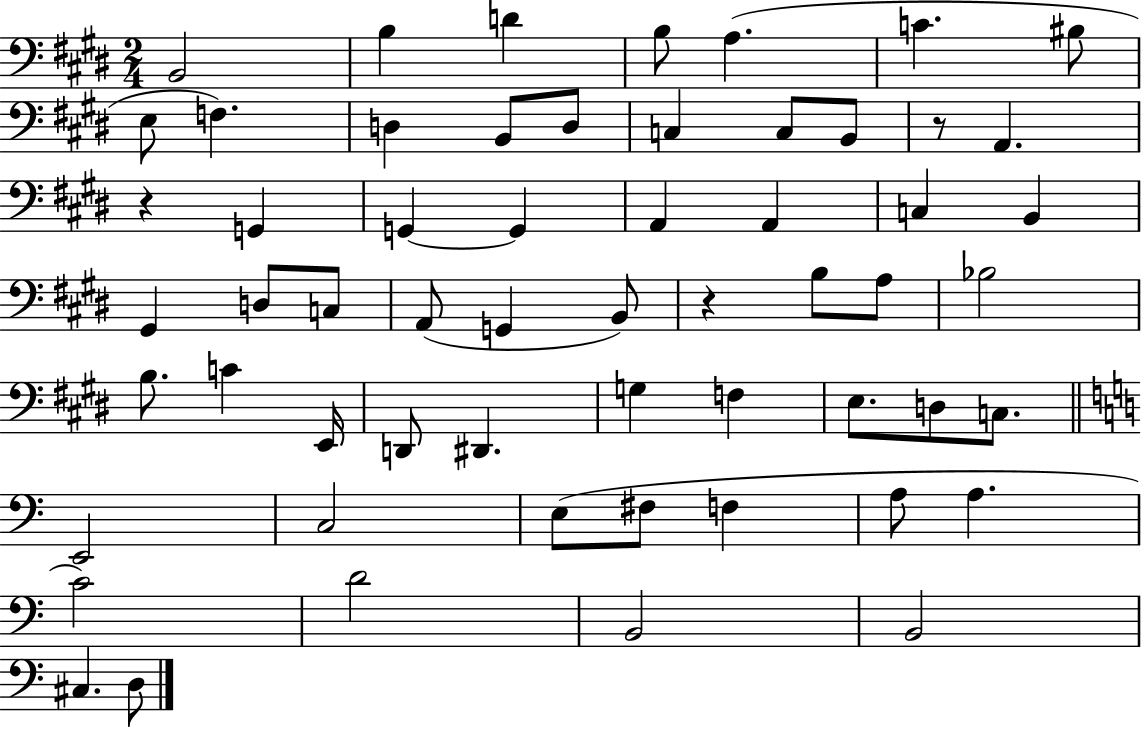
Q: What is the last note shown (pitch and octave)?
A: D3